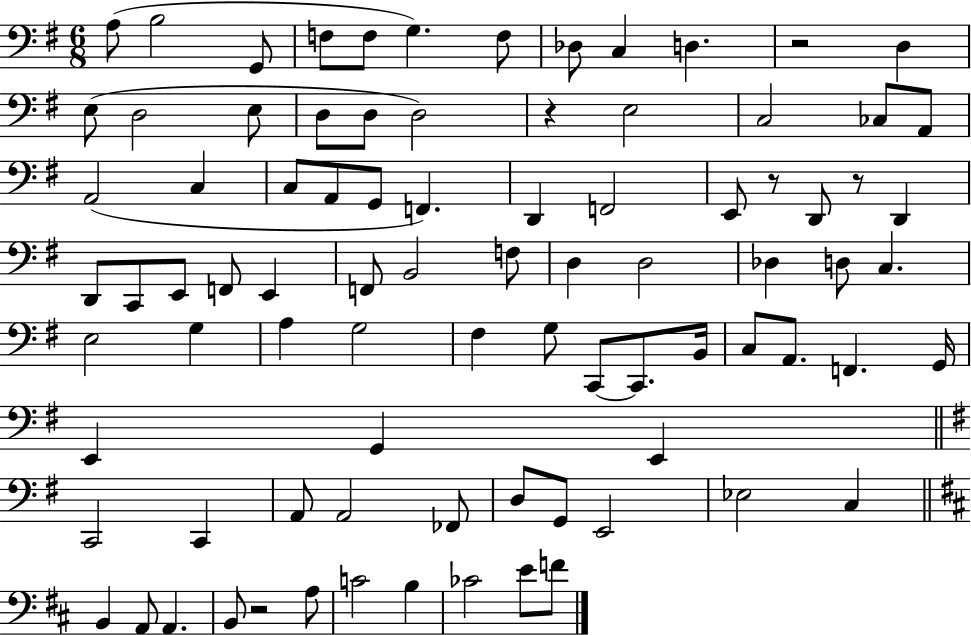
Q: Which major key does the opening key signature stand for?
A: G major